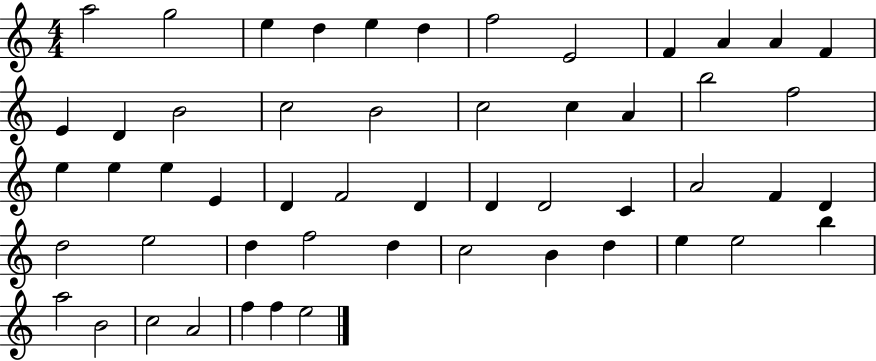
A5/h G5/h E5/q D5/q E5/q D5/q F5/h E4/h F4/q A4/q A4/q F4/q E4/q D4/q B4/h C5/h B4/h C5/h C5/q A4/q B5/h F5/h E5/q E5/q E5/q E4/q D4/q F4/h D4/q D4/q D4/h C4/q A4/h F4/q D4/q D5/h E5/h D5/q F5/h D5/q C5/h B4/q D5/q E5/q E5/h B5/q A5/h B4/h C5/h A4/h F5/q F5/q E5/h